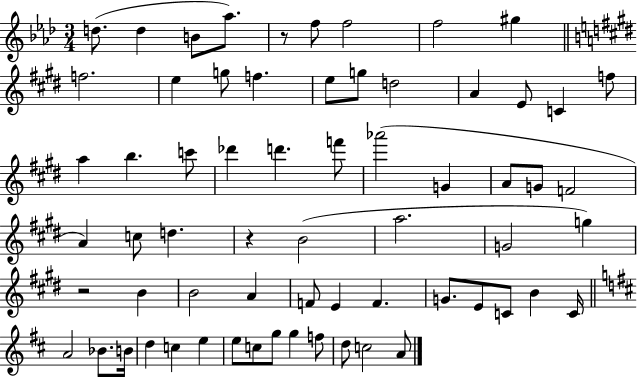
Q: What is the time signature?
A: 3/4